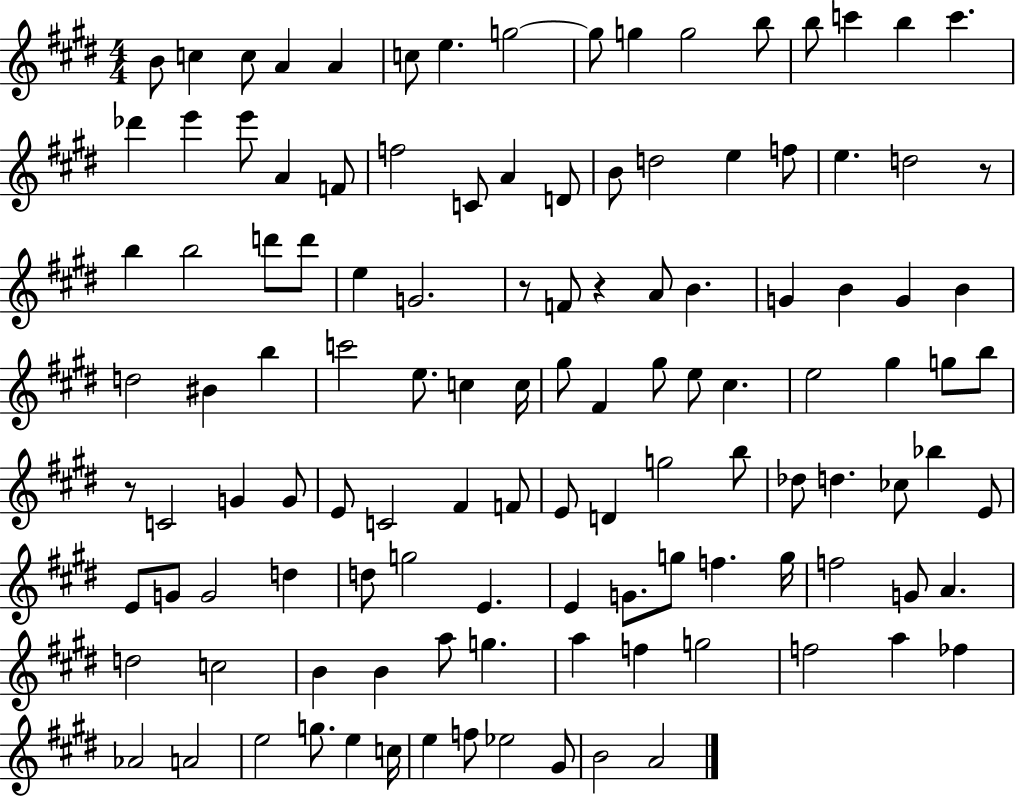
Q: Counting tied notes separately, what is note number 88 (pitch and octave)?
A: G5